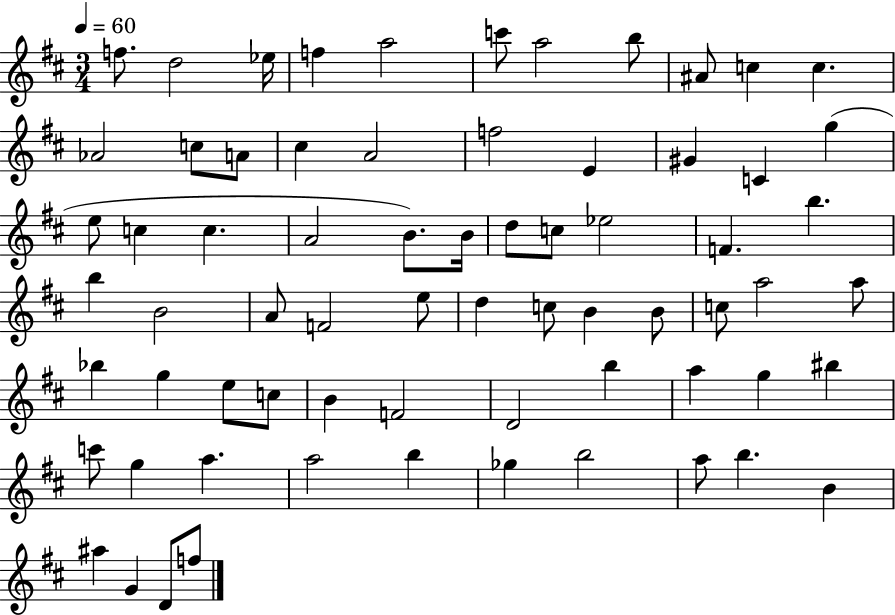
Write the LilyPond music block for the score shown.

{
  \clef treble
  \numericTimeSignature
  \time 3/4
  \key d \major
  \tempo 4 = 60
  f''8. d''2 ees''16 | f''4 a''2 | c'''8 a''2 b''8 | ais'8 c''4 c''4. | \break aes'2 c''8 a'8 | cis''4 a'2 | f''2 e'4 | gis'4 c'4 g''4( | \break e''8 c''4 c''4. | a'2 b'8.) b'16 | d''8 c''8 ees''2 | f'4. b''4. | \break b''4 b'2 | a'8 f'2 e''8 | d''4 c''8 b'4 b'8 | c''8 a''2 a''8 | \break bes''4 g''4 e''8 c''8 | b'4 f'2 | d'2 b''4 | a''4 g''4 bis''4 | \break c'''8 g''4 a''4. | a''2 b''4 | ges''4 b''2 | a''8 b''4. b'4 | \break ais''4 g'4 d'8 f''8 | \bar "|."
}